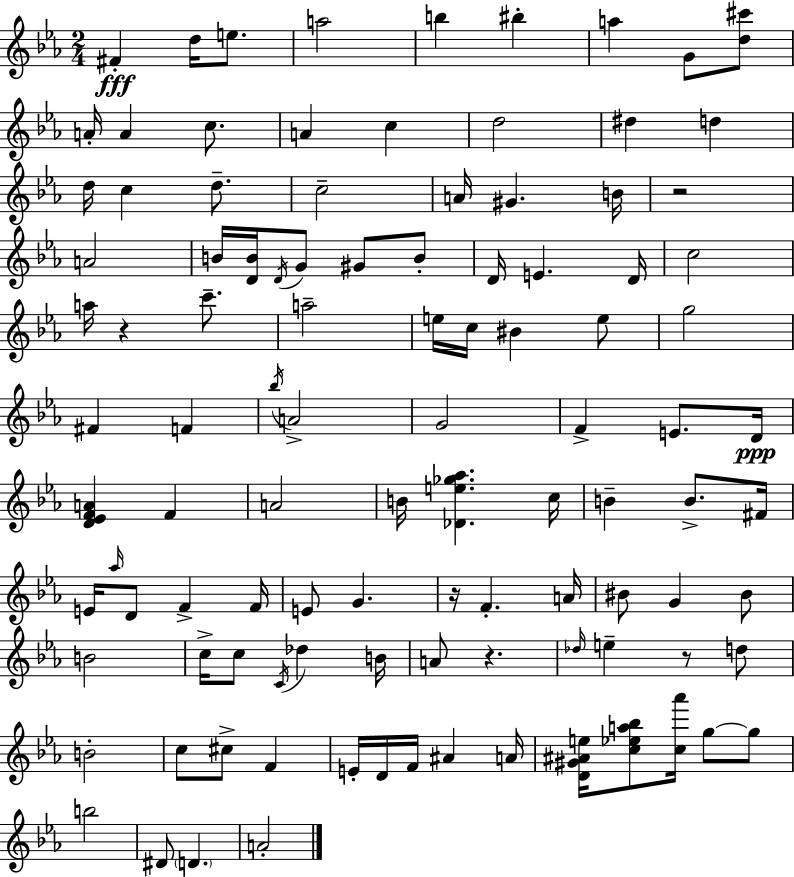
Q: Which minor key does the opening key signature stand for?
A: C minor